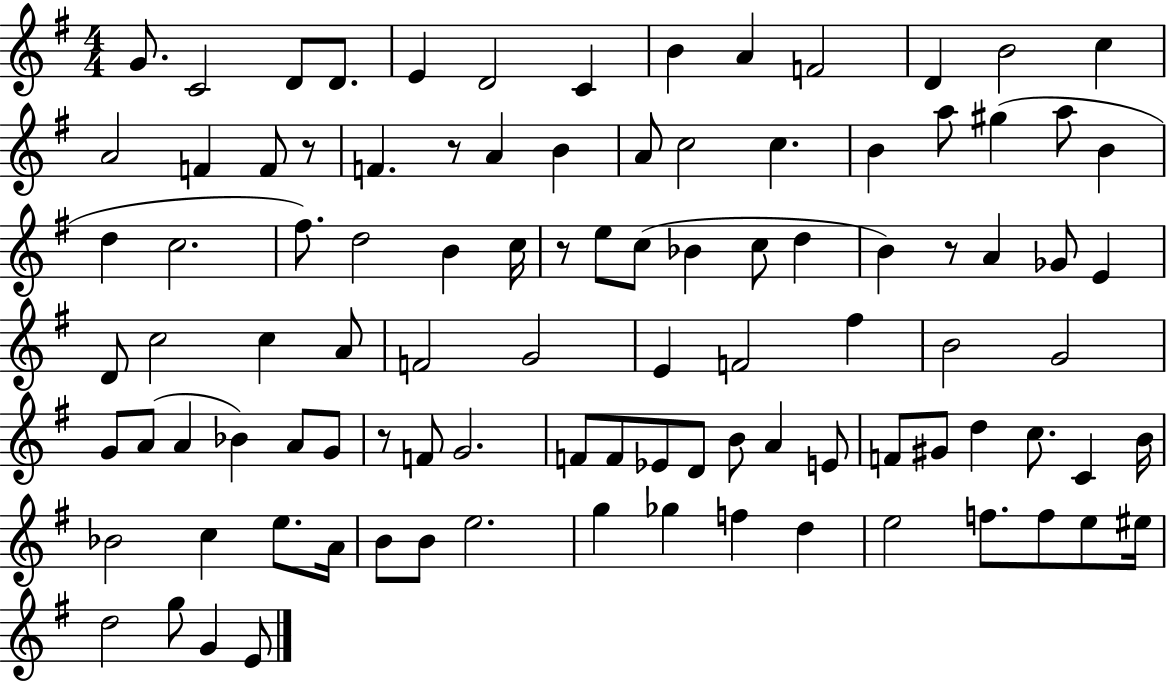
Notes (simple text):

G4/e. C4/h D4/e D4/e. E4/q D4/h C4/q B4/q A4/q F4/h D4/q B4/h C5/q A4/h F4/q F4/e R/e F4/q. R/e A4/q B4/q A4/e C5/h C5/q. B4/q A5/e G#5/q A5/e B4/q D5/q C5/h. F#5/e. D5/h B4/q C5/s R/e E5/e C5/e Bb4/q C5/e D5/q B4/q R/e A4/q Gb4/e E4/q D4/e C5/h C5/q A4/e F4/h G4/h E4/q F4/h F#5/q B4/h G4/h G4/e A4/e A4/q Bb4/q A4/e G4/e R/e F4/e G4/h. F4/e F4/e Eb4/e D4/e B4/e A4/q E4/e F4/e G#4/e D5/q C5/e. C4/q B4/s Bb4/h C5/q E5/e. A4/s B4/e B4/e E5/h. G5/q Gb5/q F5/q D5/q E5/h F5/e. F5/e E5/e E#5/s D5/h G5/e G4/q E4/e